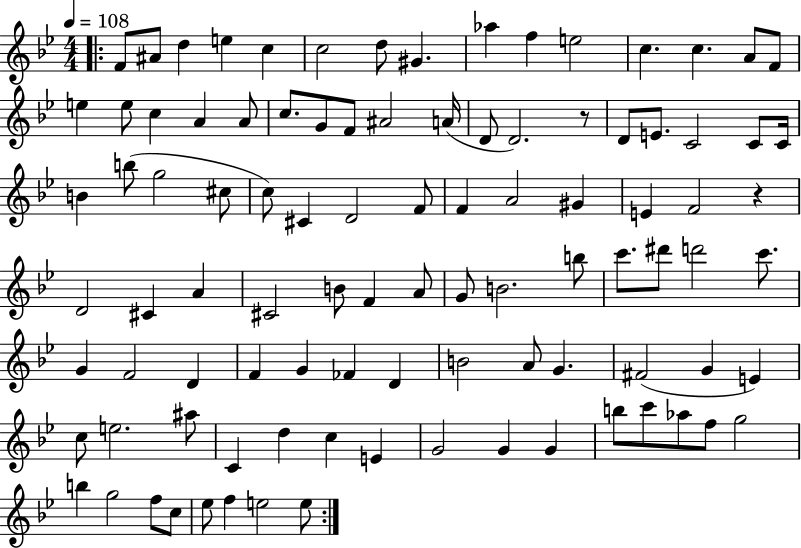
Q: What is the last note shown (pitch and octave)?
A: E5